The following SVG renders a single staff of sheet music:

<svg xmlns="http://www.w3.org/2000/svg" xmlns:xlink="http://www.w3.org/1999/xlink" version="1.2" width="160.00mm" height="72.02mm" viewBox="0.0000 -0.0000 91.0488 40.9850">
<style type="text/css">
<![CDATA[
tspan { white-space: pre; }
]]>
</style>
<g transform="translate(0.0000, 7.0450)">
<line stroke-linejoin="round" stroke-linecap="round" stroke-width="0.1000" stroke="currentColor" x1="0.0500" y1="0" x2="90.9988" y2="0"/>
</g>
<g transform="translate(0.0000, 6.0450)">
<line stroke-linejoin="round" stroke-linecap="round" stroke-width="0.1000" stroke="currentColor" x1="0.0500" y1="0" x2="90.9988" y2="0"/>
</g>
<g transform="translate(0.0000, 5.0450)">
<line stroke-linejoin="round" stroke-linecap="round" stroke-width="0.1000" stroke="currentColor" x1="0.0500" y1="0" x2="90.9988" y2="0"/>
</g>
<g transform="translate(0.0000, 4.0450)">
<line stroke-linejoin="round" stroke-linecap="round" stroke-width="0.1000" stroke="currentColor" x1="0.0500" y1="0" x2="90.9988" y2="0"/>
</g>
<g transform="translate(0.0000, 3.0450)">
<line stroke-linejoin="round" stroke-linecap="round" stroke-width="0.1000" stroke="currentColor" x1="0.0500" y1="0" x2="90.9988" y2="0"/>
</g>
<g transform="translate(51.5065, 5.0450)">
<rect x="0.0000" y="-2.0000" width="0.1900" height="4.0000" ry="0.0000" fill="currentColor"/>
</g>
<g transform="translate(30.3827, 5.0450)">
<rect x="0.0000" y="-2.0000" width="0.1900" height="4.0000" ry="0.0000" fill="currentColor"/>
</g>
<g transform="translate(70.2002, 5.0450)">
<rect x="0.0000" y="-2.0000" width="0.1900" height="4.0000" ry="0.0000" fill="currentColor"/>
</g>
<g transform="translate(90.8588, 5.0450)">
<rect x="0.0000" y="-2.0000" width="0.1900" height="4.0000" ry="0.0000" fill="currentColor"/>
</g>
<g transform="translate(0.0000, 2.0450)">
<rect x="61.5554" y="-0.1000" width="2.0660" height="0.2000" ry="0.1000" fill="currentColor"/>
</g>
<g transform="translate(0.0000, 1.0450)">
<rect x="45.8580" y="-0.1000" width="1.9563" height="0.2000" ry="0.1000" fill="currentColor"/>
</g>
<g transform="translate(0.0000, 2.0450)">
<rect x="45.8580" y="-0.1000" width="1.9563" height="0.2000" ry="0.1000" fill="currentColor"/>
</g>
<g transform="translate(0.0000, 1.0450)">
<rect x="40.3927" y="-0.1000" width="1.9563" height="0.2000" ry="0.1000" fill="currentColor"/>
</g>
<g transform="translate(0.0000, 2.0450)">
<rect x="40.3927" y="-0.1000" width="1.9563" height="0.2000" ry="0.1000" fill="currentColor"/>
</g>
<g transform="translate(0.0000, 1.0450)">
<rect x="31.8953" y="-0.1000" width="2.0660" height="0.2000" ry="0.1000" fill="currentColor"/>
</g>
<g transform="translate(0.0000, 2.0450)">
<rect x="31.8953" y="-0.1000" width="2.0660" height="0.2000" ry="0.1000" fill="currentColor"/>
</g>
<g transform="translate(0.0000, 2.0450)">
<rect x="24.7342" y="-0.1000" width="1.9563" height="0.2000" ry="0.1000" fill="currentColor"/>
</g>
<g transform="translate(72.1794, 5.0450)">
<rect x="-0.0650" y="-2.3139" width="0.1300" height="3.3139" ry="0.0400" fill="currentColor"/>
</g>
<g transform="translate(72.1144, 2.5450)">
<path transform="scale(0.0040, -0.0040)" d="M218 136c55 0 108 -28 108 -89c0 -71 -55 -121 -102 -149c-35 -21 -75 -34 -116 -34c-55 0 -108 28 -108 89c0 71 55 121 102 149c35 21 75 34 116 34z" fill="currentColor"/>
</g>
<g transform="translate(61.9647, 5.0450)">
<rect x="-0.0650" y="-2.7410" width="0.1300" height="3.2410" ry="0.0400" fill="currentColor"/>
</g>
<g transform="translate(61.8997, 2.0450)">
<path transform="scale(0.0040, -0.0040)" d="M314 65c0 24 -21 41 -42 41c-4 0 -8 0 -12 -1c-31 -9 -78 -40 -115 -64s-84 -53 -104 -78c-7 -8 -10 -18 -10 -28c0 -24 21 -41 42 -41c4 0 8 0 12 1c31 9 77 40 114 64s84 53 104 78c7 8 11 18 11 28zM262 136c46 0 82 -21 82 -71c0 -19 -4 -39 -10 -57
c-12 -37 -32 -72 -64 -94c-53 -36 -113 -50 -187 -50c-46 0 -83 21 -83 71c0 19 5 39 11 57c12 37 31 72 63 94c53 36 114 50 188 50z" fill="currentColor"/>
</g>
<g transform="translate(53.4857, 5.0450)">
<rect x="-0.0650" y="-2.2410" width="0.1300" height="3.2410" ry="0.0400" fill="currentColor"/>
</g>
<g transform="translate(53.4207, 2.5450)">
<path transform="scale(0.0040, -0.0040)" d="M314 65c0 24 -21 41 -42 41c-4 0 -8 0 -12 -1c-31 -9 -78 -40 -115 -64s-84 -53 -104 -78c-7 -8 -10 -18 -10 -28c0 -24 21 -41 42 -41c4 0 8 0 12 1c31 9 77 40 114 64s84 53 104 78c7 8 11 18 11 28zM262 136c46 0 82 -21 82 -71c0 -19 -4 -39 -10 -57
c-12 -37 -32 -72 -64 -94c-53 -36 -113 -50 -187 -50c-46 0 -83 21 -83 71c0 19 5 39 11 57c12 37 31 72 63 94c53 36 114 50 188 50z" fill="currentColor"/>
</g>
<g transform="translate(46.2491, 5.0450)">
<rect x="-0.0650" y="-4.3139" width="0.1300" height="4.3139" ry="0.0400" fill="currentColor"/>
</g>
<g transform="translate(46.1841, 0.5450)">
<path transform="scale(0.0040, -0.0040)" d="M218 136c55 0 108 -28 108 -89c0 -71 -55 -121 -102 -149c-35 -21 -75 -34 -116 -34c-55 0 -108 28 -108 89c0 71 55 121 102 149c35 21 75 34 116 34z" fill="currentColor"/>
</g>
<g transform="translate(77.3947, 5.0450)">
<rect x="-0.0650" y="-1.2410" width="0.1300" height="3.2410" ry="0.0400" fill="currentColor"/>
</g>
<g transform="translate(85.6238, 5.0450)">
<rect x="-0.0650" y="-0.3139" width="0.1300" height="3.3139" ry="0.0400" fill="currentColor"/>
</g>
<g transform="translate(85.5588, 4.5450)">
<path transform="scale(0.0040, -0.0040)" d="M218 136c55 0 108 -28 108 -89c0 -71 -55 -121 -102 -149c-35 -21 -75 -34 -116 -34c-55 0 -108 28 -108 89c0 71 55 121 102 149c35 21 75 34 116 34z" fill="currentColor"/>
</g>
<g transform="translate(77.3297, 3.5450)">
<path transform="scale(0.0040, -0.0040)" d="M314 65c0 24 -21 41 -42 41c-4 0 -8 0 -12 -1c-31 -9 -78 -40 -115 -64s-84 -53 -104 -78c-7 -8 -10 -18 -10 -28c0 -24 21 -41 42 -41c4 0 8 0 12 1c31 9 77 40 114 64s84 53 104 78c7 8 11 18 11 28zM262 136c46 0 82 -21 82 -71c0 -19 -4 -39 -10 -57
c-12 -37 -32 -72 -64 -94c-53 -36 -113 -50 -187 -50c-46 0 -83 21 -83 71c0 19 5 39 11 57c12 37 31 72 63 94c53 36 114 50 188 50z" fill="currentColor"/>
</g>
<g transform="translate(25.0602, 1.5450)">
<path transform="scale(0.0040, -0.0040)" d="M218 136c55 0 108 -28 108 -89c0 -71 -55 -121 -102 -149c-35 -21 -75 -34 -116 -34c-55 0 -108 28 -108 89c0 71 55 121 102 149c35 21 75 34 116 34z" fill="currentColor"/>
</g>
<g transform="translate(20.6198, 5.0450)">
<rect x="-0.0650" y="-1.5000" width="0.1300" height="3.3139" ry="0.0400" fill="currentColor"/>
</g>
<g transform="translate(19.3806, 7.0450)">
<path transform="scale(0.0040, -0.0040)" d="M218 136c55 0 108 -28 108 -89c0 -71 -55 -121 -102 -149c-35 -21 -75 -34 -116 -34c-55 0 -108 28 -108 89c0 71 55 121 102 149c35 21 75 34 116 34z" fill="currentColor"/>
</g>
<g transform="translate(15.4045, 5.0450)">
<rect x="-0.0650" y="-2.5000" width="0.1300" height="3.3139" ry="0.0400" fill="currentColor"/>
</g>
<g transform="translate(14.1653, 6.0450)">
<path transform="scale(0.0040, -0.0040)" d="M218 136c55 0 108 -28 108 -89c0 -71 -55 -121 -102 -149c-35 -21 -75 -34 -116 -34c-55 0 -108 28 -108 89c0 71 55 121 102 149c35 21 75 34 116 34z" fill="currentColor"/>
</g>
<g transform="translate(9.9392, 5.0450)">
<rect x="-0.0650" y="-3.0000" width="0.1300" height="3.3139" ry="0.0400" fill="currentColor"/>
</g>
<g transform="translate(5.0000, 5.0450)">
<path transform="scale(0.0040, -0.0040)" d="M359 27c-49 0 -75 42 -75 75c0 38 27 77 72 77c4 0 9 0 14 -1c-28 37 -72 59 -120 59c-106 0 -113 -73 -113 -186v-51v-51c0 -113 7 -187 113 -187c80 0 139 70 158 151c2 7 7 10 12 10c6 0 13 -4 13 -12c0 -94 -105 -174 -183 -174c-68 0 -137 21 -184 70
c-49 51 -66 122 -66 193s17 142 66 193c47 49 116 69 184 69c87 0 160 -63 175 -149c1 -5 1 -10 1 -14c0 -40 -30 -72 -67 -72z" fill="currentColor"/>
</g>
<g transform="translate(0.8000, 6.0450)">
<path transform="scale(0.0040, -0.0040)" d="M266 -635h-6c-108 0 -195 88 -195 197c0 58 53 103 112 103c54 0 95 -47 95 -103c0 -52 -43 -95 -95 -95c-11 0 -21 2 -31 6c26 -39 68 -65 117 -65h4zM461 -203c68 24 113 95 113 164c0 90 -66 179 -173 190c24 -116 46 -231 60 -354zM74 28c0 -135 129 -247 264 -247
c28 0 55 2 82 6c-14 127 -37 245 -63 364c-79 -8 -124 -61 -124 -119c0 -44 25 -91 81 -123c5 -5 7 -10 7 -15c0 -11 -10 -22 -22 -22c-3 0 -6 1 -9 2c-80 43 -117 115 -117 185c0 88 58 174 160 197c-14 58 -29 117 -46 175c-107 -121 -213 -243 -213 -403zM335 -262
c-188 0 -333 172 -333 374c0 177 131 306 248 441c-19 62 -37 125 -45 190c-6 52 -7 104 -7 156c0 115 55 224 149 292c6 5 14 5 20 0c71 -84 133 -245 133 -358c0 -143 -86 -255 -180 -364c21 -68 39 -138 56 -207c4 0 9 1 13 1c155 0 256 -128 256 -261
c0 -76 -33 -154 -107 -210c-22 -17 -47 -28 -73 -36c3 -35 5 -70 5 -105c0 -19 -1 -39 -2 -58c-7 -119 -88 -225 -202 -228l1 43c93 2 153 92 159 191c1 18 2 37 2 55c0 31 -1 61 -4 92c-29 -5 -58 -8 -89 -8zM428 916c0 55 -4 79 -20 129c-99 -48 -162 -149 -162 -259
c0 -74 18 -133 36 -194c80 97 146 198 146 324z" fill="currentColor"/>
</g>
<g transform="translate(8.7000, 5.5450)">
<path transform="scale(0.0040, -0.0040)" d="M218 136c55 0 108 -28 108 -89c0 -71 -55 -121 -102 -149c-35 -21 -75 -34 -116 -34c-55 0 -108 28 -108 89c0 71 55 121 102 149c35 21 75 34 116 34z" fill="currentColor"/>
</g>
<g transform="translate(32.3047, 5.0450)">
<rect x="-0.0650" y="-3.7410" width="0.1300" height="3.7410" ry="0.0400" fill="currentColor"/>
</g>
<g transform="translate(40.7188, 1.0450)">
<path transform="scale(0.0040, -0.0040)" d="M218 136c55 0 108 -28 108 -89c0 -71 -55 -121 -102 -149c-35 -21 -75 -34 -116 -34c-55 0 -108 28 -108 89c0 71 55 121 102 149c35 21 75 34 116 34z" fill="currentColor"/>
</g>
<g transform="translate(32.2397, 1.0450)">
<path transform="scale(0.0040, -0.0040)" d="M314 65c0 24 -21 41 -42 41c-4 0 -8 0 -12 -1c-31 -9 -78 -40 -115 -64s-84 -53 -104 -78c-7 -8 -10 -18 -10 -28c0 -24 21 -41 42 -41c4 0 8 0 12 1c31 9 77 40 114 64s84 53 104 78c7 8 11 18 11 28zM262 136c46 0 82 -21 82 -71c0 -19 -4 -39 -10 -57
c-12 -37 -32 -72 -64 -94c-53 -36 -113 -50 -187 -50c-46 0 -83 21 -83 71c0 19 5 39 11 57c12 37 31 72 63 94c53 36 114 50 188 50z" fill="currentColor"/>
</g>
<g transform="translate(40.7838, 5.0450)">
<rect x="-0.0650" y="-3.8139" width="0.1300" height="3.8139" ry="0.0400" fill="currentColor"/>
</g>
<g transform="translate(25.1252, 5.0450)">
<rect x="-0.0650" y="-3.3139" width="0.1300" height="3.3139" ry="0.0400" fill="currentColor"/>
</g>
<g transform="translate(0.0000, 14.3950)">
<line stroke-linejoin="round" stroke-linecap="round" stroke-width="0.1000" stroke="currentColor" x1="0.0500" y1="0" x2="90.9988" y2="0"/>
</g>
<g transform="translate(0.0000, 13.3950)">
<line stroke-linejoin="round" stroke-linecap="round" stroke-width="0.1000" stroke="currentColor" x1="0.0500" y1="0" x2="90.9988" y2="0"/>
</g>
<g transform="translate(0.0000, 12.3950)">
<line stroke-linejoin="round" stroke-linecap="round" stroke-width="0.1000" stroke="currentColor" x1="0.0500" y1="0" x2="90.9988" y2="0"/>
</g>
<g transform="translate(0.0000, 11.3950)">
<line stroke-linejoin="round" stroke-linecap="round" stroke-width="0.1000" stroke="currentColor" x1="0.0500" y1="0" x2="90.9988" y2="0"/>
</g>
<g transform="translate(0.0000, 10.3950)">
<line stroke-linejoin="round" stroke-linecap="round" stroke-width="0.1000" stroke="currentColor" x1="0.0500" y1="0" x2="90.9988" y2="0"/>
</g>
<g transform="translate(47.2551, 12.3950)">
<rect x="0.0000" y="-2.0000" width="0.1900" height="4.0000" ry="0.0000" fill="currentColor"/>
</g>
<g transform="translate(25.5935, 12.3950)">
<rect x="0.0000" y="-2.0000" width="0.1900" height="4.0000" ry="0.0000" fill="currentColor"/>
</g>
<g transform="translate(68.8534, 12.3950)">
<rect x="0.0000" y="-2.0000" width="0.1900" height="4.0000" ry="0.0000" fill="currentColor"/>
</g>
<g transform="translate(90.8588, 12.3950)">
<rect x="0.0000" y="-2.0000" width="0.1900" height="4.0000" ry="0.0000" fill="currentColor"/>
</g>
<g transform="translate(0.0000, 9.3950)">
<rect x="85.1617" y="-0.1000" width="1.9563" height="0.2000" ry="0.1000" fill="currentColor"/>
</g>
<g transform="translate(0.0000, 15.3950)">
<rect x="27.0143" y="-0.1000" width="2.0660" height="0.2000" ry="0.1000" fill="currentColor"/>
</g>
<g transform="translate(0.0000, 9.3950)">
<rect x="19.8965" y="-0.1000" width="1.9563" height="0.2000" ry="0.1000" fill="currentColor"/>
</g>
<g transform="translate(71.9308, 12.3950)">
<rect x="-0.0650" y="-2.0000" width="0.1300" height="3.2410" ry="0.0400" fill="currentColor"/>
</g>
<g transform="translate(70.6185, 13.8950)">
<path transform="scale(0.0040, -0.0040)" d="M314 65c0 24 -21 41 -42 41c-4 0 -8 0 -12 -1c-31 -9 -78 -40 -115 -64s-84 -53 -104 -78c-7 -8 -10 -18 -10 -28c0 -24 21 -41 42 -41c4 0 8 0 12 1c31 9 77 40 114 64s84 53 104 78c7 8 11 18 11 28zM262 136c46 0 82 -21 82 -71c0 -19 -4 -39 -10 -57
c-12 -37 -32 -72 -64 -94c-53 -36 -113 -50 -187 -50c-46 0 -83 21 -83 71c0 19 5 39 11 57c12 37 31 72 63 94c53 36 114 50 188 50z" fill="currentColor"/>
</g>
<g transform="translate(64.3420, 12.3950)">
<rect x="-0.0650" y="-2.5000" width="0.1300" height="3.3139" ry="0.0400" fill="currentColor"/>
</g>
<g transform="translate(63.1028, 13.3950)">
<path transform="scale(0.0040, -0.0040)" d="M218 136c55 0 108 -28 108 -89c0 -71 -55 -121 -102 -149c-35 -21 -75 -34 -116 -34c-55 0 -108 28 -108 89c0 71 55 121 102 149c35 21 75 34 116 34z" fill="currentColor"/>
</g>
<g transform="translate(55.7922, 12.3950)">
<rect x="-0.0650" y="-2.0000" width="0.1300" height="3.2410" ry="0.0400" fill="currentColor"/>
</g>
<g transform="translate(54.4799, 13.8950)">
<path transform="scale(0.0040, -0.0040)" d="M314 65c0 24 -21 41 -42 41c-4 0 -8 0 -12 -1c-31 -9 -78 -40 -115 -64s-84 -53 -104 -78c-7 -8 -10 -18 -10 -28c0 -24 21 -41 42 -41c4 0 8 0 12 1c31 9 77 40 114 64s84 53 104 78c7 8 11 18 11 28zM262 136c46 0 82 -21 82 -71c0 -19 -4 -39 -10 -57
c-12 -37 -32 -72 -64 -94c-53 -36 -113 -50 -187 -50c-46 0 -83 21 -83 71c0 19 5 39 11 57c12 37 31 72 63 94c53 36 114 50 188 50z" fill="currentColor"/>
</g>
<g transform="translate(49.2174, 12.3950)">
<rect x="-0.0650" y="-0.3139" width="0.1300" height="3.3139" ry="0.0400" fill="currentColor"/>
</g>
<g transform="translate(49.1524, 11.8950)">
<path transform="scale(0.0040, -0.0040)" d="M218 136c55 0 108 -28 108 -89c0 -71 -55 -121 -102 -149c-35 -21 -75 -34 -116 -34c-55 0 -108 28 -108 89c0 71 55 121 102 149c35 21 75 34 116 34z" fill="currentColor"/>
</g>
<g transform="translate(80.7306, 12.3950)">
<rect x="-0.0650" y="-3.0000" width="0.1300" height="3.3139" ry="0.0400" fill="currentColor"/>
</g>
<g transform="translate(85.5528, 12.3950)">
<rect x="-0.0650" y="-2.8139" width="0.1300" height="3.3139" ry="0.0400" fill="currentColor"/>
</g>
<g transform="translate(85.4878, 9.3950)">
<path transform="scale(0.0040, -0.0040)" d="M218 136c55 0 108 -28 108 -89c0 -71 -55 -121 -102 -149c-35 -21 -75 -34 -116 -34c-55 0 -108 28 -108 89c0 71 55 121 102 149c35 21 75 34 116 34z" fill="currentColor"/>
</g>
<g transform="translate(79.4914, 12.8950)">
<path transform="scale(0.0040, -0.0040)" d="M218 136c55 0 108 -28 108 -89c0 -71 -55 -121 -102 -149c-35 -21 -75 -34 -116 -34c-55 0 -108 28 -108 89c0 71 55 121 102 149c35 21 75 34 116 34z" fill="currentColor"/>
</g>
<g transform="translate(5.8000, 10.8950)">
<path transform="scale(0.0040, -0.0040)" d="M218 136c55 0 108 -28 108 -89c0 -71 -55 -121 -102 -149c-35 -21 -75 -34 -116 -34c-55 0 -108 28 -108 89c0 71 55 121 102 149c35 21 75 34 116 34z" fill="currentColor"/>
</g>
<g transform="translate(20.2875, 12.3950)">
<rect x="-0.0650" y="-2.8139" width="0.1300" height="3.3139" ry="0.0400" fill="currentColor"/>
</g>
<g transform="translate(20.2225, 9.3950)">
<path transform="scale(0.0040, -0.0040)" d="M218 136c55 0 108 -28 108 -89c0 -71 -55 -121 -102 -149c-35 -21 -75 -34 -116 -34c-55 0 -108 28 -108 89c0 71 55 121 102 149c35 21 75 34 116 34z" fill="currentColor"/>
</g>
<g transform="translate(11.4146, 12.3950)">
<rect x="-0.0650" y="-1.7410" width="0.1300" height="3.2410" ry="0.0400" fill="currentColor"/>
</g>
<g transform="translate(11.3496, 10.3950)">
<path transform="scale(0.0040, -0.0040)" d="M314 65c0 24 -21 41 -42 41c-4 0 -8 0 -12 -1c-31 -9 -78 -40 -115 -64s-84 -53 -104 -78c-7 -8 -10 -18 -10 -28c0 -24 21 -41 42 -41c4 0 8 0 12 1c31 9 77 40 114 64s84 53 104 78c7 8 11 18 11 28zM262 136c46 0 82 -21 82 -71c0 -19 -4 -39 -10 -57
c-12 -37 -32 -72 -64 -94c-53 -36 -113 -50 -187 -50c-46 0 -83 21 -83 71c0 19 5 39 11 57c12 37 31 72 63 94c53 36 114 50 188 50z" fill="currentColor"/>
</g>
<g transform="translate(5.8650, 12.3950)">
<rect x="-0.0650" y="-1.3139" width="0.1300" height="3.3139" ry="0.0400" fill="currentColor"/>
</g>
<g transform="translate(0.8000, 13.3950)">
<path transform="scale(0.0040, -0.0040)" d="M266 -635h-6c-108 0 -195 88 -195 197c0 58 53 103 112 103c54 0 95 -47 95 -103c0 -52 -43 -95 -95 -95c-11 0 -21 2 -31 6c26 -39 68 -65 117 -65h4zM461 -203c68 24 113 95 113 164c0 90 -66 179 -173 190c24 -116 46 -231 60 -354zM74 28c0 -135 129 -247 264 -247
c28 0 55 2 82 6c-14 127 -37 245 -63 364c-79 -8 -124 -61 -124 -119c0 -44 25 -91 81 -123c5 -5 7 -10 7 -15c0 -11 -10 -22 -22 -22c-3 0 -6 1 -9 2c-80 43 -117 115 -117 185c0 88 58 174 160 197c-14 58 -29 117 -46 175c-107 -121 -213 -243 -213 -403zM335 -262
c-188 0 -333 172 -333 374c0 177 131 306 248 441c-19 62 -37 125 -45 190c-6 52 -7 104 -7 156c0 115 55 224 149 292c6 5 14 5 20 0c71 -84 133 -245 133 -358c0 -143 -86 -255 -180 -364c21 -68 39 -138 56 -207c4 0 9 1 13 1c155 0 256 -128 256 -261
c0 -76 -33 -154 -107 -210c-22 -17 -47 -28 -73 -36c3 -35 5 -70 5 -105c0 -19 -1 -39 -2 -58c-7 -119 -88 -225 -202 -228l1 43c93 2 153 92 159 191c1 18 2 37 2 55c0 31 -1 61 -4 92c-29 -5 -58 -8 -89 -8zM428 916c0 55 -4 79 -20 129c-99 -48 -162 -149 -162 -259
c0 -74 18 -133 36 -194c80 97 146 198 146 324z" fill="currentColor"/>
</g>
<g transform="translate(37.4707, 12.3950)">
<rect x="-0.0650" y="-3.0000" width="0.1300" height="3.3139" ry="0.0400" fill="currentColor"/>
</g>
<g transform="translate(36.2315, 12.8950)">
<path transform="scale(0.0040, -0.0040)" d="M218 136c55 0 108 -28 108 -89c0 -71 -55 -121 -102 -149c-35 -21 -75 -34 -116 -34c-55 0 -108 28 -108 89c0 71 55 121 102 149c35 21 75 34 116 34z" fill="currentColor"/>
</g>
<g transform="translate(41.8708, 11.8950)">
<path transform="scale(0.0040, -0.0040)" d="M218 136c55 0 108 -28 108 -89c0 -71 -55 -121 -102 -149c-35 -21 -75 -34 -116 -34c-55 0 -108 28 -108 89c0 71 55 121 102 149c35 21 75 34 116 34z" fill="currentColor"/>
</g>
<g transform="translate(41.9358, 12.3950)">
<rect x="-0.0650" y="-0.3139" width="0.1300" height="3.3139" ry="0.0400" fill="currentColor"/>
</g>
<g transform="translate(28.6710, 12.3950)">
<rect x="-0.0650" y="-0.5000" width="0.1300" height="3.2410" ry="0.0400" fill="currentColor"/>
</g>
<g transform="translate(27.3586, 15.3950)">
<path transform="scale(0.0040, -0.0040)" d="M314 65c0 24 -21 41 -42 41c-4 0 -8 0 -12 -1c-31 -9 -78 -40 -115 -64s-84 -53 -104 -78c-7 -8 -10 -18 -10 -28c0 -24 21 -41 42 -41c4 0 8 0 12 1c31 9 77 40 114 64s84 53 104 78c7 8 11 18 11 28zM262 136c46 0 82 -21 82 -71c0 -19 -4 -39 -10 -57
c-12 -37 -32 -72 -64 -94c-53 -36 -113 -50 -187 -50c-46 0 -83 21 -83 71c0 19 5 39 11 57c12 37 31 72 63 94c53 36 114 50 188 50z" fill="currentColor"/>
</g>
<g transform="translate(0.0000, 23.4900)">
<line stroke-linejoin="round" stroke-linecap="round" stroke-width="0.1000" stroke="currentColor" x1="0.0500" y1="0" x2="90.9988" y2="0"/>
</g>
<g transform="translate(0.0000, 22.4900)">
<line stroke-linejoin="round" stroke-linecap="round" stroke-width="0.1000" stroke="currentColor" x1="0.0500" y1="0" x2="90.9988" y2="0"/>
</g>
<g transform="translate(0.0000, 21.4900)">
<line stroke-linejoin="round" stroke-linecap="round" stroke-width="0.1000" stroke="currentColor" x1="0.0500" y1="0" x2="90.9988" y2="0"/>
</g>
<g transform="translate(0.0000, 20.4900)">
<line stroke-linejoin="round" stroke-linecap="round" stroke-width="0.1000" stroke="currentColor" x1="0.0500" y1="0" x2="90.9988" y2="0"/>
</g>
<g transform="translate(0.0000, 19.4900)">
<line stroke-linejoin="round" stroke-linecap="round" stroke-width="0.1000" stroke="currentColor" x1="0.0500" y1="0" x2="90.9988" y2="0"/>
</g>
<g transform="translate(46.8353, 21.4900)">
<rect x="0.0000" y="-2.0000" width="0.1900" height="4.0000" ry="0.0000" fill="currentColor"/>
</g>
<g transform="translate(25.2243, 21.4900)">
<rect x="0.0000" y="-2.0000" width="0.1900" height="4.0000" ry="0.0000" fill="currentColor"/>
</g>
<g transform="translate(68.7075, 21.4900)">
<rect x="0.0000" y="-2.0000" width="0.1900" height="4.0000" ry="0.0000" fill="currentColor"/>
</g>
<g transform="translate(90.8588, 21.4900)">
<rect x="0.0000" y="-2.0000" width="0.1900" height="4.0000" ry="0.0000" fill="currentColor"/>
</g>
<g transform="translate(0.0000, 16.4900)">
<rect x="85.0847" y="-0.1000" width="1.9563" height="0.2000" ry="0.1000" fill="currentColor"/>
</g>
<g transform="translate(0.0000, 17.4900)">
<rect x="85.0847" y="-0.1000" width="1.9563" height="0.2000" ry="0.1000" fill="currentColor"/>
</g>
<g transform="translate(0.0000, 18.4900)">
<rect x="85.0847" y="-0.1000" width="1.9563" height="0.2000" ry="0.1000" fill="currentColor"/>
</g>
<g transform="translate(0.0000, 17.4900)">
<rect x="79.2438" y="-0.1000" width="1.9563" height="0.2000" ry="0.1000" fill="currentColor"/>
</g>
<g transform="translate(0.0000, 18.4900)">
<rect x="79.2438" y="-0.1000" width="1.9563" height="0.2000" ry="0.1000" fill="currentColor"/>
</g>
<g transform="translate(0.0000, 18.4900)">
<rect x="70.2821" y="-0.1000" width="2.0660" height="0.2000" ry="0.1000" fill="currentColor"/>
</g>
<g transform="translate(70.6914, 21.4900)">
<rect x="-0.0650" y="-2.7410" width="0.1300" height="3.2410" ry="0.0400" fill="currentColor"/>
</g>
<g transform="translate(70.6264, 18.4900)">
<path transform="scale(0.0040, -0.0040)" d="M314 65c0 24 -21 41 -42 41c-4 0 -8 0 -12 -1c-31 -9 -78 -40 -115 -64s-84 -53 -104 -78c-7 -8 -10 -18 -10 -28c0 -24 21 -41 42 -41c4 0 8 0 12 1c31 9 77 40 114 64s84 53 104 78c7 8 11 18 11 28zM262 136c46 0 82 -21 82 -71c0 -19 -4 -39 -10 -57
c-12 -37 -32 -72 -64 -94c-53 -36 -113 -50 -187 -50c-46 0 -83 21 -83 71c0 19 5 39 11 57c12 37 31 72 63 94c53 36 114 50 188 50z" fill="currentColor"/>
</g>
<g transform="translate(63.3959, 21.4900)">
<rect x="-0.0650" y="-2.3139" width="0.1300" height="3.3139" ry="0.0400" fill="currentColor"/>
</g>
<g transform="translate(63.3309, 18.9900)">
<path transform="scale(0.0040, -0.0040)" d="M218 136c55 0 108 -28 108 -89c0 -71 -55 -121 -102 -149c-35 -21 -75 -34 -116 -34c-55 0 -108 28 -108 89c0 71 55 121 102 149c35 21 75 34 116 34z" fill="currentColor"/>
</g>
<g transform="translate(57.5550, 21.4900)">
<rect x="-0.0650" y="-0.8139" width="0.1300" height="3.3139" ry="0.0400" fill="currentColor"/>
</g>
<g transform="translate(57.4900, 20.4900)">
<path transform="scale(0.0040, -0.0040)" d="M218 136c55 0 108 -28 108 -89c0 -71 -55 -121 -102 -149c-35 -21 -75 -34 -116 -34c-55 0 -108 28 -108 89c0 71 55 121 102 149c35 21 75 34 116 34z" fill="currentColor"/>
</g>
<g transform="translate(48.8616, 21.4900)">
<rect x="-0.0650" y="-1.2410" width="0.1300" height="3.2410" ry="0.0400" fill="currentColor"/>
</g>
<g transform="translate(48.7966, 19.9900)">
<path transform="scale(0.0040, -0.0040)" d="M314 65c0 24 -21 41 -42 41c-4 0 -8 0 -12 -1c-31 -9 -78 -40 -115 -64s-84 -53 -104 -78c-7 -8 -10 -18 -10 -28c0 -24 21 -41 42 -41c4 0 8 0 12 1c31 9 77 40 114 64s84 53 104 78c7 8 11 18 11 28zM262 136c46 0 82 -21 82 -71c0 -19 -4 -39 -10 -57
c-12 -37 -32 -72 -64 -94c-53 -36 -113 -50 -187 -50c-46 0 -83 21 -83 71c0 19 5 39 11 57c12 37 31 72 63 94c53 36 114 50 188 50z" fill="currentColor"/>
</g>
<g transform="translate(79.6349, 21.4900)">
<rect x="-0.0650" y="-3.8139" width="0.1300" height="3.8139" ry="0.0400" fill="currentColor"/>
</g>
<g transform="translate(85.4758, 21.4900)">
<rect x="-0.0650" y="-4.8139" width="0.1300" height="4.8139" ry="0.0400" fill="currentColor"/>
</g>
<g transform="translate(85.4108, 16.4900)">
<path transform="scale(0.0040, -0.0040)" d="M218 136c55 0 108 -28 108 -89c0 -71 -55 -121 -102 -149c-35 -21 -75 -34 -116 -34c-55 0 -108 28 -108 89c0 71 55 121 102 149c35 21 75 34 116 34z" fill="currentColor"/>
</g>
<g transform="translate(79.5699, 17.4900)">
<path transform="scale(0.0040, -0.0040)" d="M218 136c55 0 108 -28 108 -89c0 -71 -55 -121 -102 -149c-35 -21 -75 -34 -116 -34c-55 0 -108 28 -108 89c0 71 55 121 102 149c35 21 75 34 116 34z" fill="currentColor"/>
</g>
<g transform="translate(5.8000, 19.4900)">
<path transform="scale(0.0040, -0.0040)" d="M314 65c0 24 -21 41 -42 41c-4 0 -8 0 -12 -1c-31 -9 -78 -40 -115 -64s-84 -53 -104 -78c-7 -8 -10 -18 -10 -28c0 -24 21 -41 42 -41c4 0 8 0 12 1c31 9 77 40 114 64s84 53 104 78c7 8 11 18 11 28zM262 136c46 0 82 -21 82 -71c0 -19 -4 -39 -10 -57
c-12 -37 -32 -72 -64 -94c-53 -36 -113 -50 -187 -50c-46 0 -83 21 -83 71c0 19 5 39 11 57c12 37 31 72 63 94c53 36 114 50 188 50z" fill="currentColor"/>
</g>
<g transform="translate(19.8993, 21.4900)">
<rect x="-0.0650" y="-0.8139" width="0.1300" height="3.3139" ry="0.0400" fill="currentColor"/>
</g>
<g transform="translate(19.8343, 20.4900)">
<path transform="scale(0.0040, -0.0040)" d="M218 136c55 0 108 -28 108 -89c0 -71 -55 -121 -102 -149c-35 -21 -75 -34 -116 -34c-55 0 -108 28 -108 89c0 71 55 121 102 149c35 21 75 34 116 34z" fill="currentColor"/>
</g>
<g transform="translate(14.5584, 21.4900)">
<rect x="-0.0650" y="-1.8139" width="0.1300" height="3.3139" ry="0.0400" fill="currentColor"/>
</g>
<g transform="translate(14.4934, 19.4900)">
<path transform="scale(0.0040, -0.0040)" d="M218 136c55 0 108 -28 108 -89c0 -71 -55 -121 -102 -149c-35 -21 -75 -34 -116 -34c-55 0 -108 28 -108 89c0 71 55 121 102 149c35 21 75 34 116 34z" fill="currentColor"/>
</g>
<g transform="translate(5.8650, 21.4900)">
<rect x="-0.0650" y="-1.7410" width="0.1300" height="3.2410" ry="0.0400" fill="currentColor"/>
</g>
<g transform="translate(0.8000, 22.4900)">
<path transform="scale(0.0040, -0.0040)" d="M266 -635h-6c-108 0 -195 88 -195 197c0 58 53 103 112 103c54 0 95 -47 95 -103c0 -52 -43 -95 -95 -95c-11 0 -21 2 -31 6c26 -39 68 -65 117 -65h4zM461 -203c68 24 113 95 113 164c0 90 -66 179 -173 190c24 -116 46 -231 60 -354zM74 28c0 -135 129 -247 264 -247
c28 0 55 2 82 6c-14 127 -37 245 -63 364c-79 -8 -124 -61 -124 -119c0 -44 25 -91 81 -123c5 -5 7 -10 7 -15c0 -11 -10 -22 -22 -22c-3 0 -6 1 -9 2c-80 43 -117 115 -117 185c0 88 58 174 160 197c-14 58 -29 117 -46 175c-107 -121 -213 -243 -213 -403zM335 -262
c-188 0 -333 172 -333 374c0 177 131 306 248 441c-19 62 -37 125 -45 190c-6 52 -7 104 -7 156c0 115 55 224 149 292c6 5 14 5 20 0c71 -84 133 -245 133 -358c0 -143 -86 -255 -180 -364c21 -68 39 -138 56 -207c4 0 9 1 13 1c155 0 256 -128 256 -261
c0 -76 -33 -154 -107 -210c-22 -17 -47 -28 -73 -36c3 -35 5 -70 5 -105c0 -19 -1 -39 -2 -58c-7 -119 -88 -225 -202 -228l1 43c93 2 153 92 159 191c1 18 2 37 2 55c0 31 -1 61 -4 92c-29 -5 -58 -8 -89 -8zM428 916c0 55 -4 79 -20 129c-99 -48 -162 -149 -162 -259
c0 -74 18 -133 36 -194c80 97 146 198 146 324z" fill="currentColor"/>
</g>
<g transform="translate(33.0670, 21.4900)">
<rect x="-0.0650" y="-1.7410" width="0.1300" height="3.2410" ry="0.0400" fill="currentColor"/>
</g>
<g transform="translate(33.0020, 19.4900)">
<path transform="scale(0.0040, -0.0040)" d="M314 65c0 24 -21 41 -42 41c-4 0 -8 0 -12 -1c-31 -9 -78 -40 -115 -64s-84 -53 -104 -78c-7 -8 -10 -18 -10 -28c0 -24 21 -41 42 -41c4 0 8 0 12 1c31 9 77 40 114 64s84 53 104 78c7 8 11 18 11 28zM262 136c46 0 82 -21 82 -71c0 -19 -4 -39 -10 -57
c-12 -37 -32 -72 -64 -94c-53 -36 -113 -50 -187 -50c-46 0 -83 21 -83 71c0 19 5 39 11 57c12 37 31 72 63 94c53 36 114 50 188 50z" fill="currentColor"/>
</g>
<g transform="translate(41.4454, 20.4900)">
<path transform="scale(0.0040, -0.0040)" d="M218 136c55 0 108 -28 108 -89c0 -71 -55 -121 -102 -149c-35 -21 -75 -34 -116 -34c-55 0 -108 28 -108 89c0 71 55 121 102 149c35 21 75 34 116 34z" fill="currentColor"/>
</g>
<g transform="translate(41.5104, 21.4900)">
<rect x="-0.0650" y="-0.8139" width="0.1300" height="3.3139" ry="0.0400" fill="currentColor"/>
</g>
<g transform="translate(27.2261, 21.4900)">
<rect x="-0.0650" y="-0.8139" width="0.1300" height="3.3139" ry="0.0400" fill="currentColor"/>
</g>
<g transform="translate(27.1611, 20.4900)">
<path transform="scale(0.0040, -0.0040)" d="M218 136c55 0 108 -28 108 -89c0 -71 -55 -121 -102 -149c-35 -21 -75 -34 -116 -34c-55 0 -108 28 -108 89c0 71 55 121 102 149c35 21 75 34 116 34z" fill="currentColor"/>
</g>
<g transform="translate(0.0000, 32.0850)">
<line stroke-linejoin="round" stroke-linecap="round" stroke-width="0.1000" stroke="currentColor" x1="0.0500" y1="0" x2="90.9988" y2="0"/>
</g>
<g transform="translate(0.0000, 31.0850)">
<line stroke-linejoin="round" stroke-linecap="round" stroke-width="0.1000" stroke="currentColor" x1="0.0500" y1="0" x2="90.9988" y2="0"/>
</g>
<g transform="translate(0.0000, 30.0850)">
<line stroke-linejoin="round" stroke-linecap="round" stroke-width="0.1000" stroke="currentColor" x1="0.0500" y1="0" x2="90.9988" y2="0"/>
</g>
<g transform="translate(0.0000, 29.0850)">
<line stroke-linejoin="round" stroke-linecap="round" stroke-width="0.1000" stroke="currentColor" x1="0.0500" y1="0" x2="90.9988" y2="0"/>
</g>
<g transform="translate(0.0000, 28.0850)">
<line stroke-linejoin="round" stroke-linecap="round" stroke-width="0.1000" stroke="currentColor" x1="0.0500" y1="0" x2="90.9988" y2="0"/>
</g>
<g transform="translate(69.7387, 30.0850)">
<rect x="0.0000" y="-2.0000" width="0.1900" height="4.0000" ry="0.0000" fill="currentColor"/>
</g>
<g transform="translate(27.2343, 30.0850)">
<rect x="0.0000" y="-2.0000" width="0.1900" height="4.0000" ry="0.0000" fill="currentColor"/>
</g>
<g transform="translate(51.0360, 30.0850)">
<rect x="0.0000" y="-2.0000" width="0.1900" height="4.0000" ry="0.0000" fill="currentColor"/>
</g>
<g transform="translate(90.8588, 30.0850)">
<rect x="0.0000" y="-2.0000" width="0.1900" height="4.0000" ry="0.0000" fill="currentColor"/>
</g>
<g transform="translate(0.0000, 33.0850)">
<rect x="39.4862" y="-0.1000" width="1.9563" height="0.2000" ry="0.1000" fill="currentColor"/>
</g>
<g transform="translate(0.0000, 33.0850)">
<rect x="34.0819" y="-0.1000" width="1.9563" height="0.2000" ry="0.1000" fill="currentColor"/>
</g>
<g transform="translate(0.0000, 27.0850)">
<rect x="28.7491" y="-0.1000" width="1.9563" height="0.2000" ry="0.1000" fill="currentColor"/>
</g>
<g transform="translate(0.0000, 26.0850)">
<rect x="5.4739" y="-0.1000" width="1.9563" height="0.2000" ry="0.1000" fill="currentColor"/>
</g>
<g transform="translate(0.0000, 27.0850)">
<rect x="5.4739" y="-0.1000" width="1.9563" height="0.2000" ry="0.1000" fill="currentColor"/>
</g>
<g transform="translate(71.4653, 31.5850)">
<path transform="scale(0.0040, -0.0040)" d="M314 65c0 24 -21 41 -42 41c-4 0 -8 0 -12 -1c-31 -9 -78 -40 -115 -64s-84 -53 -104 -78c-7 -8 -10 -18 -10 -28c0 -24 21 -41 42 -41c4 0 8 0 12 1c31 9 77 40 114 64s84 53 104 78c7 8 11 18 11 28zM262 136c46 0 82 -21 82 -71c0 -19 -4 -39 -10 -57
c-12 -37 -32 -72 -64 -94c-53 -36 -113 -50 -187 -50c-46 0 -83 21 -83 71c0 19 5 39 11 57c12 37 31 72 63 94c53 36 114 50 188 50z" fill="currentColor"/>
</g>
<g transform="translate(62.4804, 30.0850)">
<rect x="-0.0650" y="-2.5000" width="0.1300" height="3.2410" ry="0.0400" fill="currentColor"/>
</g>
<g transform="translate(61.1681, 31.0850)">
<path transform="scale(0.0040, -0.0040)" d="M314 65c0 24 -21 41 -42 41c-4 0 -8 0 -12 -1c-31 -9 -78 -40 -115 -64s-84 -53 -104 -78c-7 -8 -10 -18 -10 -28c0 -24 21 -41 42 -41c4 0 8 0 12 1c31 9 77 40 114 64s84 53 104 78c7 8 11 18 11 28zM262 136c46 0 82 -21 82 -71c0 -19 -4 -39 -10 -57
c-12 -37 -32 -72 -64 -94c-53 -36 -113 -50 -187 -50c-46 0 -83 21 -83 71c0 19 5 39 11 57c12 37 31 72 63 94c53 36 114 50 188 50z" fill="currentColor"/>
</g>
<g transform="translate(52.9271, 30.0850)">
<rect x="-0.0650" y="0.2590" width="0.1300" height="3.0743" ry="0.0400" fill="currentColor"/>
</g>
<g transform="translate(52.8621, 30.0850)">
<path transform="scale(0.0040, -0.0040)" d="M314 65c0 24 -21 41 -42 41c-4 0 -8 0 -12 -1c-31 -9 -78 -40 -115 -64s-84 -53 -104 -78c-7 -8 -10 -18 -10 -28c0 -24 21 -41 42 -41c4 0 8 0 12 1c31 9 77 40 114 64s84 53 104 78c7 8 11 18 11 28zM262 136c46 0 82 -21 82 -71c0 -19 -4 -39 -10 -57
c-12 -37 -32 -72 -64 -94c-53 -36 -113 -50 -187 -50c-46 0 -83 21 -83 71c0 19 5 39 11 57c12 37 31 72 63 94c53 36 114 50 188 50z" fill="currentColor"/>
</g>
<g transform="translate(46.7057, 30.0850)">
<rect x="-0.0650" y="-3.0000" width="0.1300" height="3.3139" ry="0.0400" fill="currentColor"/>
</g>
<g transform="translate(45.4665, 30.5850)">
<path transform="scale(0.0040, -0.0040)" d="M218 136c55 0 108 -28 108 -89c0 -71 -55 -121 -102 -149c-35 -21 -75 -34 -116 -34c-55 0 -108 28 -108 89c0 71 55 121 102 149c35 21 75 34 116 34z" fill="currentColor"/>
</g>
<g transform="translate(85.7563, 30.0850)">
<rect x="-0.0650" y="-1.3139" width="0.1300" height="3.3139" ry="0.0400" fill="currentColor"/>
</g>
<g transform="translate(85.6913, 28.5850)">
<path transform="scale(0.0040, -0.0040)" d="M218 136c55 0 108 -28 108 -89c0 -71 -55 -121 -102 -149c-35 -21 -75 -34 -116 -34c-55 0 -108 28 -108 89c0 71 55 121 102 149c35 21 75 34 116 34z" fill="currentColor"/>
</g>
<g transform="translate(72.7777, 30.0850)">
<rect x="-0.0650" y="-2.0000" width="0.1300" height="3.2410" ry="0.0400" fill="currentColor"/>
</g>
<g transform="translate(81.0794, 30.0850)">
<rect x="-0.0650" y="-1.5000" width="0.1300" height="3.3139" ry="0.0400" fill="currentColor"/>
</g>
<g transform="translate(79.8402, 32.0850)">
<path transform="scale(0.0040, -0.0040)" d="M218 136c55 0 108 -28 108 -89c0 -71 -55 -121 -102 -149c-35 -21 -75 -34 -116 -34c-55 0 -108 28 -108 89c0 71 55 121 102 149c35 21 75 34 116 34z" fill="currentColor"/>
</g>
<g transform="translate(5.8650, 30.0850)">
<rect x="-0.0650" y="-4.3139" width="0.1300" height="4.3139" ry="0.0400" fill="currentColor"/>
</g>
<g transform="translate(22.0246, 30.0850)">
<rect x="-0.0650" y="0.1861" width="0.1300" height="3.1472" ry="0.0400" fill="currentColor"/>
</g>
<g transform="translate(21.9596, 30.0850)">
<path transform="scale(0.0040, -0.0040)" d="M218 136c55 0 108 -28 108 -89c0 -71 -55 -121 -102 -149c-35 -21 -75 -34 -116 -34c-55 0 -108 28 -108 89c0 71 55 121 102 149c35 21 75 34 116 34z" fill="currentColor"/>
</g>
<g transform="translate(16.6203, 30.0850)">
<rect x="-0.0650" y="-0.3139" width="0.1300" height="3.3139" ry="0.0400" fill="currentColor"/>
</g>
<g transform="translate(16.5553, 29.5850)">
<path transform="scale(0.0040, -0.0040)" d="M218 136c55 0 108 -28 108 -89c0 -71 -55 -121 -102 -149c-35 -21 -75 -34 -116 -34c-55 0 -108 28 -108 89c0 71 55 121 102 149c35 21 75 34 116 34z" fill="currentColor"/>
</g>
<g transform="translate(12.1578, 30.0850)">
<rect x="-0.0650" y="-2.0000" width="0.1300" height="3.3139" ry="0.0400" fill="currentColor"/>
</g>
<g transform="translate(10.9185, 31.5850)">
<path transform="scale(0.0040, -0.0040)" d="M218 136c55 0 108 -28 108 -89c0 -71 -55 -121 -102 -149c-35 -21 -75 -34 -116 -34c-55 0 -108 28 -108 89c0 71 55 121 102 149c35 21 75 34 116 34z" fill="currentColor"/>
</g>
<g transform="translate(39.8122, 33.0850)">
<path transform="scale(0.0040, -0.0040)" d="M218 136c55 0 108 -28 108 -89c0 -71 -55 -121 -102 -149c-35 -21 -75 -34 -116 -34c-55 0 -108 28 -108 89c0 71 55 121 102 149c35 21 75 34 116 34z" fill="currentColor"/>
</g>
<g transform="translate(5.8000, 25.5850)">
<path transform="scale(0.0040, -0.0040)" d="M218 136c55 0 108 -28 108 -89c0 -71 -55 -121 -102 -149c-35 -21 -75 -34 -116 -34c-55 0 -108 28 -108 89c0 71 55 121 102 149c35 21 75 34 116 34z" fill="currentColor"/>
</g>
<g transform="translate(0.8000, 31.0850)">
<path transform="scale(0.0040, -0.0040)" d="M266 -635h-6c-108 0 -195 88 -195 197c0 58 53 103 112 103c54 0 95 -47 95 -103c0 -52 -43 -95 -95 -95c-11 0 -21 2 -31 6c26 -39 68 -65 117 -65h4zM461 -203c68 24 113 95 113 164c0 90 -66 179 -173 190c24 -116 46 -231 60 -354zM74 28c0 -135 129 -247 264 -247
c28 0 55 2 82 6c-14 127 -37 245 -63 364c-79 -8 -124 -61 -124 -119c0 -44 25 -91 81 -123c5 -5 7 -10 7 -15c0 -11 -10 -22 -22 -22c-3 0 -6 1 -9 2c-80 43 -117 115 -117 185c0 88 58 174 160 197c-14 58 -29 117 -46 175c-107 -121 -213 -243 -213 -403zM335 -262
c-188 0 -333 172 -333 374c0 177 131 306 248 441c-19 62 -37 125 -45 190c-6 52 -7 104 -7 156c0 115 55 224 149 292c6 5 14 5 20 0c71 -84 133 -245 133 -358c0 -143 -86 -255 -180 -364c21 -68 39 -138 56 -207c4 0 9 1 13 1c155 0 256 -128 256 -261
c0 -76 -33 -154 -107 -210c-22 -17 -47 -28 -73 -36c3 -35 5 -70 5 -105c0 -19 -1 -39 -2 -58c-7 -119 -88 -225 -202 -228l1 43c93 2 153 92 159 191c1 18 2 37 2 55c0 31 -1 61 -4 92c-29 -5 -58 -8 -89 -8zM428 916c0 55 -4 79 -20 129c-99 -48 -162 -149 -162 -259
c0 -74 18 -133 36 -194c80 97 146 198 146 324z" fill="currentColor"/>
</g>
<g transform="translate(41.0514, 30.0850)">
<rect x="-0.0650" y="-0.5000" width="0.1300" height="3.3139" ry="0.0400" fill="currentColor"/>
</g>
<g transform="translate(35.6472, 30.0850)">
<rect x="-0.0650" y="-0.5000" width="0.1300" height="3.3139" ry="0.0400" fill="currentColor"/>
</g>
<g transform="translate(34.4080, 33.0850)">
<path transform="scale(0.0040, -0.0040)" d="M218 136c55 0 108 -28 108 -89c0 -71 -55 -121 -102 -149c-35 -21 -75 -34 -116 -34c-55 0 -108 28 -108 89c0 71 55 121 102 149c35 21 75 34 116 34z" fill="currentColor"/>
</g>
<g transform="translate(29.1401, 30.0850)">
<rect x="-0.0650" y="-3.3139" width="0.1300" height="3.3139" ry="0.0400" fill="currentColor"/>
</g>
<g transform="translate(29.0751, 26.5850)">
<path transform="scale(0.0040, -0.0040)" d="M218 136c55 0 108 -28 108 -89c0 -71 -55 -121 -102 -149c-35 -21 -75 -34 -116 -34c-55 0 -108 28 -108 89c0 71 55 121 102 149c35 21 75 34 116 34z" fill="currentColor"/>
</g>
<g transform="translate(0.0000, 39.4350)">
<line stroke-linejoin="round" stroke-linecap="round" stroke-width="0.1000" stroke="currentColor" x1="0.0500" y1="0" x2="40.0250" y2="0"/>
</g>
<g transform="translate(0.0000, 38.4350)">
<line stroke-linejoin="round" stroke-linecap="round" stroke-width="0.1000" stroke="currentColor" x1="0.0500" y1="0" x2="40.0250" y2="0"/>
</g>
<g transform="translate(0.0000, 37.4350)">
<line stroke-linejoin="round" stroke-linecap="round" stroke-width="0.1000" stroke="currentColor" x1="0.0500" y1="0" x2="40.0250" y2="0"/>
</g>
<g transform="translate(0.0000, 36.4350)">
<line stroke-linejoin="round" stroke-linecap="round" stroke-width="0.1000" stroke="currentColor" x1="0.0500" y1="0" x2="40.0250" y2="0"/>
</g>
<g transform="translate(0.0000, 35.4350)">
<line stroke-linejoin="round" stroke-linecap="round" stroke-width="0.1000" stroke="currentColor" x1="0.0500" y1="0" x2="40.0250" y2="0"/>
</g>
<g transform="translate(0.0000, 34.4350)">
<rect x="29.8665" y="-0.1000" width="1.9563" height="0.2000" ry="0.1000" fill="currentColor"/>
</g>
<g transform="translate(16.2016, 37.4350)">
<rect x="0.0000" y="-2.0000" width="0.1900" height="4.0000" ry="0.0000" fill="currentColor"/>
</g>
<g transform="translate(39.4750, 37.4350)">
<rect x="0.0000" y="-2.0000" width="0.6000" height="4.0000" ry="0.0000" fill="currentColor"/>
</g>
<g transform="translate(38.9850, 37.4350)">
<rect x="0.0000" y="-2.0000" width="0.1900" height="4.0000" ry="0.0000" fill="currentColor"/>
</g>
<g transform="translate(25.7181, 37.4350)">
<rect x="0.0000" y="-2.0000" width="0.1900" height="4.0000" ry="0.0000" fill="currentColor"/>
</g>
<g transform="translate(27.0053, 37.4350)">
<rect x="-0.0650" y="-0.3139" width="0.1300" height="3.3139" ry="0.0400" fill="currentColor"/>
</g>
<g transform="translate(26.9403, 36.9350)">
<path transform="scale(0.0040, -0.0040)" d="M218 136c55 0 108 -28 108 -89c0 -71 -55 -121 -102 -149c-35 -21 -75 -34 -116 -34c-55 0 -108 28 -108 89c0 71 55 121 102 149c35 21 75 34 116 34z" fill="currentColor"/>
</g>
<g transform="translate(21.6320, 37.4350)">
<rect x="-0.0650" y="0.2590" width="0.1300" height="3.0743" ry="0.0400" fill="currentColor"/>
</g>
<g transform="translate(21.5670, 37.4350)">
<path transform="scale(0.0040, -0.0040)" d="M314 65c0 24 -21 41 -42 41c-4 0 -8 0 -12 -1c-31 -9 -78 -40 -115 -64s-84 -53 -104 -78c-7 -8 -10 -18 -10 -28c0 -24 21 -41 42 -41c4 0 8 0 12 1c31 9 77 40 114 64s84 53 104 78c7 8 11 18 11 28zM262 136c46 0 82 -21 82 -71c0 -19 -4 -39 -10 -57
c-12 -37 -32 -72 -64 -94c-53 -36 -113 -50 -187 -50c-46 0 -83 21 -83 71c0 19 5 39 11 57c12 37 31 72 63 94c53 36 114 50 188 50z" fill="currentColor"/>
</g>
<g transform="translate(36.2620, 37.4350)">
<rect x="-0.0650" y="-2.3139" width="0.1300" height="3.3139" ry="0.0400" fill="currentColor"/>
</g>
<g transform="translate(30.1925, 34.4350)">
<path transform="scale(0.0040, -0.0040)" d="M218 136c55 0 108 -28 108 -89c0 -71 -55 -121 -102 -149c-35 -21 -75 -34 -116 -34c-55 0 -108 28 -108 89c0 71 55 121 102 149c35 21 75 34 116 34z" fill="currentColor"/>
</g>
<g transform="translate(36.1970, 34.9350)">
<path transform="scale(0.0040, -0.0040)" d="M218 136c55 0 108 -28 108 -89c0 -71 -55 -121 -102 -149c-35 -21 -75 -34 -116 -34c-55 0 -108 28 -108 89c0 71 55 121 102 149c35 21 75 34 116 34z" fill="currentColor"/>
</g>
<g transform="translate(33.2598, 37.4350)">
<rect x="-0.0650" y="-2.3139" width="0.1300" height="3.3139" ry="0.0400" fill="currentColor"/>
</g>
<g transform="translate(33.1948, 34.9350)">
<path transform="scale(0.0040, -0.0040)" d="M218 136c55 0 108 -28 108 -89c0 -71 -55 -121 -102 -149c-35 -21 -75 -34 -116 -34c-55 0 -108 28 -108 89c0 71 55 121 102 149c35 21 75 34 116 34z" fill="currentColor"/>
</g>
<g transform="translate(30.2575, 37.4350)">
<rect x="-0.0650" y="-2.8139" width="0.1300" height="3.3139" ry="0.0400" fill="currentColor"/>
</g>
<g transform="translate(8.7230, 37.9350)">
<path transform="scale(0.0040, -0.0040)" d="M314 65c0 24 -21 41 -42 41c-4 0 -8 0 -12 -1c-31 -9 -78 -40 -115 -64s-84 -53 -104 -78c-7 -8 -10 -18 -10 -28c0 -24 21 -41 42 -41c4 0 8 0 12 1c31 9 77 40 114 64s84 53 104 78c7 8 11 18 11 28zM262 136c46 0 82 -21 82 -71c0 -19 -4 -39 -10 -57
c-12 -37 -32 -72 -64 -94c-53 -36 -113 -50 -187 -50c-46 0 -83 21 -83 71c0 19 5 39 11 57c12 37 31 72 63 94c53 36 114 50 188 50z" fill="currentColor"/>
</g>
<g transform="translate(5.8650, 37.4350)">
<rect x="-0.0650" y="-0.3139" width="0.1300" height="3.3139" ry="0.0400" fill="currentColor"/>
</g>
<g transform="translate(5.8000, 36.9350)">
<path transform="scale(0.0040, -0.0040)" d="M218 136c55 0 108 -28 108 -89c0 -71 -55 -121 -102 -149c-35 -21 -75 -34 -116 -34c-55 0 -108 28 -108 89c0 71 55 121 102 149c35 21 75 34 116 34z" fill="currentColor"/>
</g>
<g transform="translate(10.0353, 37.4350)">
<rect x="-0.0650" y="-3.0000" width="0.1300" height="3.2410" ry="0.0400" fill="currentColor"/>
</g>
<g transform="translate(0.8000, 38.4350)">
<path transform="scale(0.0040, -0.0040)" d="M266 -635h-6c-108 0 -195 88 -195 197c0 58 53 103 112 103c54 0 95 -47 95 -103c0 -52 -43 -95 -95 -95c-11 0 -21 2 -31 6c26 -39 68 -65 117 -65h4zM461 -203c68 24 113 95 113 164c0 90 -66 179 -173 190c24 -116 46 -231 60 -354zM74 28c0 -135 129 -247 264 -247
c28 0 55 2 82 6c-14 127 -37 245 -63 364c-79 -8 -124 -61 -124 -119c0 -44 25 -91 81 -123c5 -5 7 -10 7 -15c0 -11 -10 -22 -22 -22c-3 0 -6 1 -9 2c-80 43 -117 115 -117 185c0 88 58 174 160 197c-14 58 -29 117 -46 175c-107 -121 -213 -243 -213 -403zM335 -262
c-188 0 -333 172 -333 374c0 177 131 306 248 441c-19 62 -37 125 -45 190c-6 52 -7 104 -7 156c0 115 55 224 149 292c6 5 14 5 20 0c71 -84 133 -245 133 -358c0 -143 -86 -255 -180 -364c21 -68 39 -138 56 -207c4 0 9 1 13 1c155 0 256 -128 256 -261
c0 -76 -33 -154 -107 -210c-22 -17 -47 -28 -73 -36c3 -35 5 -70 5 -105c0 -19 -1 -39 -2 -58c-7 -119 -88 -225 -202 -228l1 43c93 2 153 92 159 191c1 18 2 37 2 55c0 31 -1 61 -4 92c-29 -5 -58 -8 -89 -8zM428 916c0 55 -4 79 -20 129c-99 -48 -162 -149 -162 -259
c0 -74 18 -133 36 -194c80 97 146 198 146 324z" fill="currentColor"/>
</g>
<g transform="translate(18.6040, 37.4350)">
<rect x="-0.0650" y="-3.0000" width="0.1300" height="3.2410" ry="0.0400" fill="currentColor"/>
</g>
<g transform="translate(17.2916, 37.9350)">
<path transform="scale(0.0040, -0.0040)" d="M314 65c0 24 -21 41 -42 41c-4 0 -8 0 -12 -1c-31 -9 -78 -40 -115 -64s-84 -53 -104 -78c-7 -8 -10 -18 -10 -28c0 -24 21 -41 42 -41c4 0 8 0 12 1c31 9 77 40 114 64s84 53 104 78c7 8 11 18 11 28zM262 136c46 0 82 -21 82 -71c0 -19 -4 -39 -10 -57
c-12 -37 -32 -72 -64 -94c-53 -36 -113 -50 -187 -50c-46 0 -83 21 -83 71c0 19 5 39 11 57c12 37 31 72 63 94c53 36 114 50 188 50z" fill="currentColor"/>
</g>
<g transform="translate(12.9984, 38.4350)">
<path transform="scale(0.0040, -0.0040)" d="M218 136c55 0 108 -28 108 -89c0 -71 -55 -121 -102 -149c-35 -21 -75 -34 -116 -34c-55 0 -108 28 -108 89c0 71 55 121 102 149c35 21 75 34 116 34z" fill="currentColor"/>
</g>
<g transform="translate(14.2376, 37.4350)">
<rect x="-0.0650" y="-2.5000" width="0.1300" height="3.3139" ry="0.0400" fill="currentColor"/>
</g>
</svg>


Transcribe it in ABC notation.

X:1
T:
M:C
L:1/8
K:C
A2 G2 E2 b2 | c'4 c'2 d'2 | g4 a4 | g2 e4 c2 |
e2 f4 a2 | C4 A2 c2 | c2 F4 G2 | F4 A2 a2 |
f4 f2 d2 | d2 f4 d2 | e4 d2 g2 | a4 c'2 e'2 |
d'2 F2 c2 B2 | b2 C2 C2 A2 | B4 G4 | F4 E2 e2 |
c2 A4 G2 | A4 B4 | c2 a2 g2 g2 |]